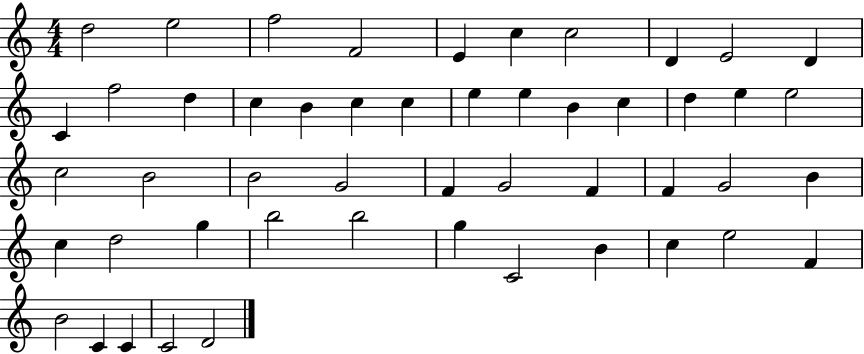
X:1
T:
M:4/4
L:1/8
K:C
d4 e4 | f4 F4 | E2 c2 c4 | D2 E4 D2 |
C2 f4 d2 | c2 B2 c2 c2 | e2 e2 B2 c2 | d2 e2 e4 |
c4 B4 | B4 G4 | F2 G4 F2 | F2 G4 B2 |
c2 d4 g2 | b4 b4 | g2 C4 B2 | c2 e4 F2 |
B4 C2 C2 | C4 D4 |]